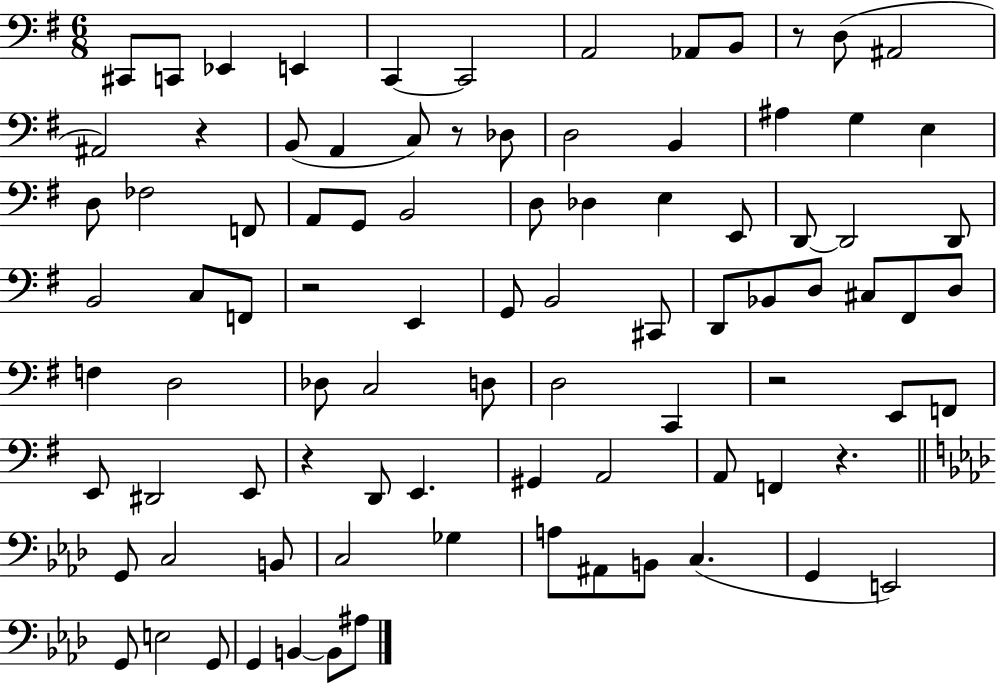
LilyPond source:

{
  \clef bass
  \numericTimeSignature
  \time 6/8
  \key g \major
  cis,8 c,8 ees,4 e,4 | c,4~ c,2 | a,2 aes,8 b,8 | r8 d8( ais,2 | \break ais,2) r4 | b,8( a,4 c8) r8 des8 | d2 b,4 | ais4 g4 e4 | \break d8 fes2 f,8 | a,8 g,8 b,2 | d8 des4 e4 e,8 | d,8~ d,2 d,8 | \break b,2 c8 f,8 | r2 e,4 | g,8 b,2 cis,8 | d,8 bes,8 d8 cis8 fis,8 d8 | \break f4 d2 | des8 c2 d8 | d2 c,4 | r2 e,8 f,8 | \break e,8 dis,2 e,8 | r4 d,8 e,4. | gis,4 a,2 | a,8 f,4 r4. | \break \bar "||" \break \key aes \major g,8 c2 b,8 | c2 ges4 | a8 ais,8 b,8 c4.( | g,4 e,2) | \break g,8 e2 g,8 | g,4 b,4~ b,8 ais8 | \bar "|."
}